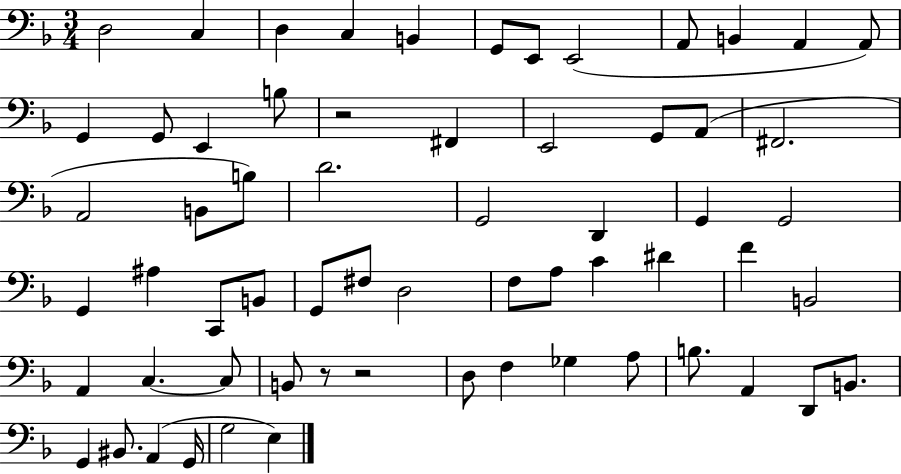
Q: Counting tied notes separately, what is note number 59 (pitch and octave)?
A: G3